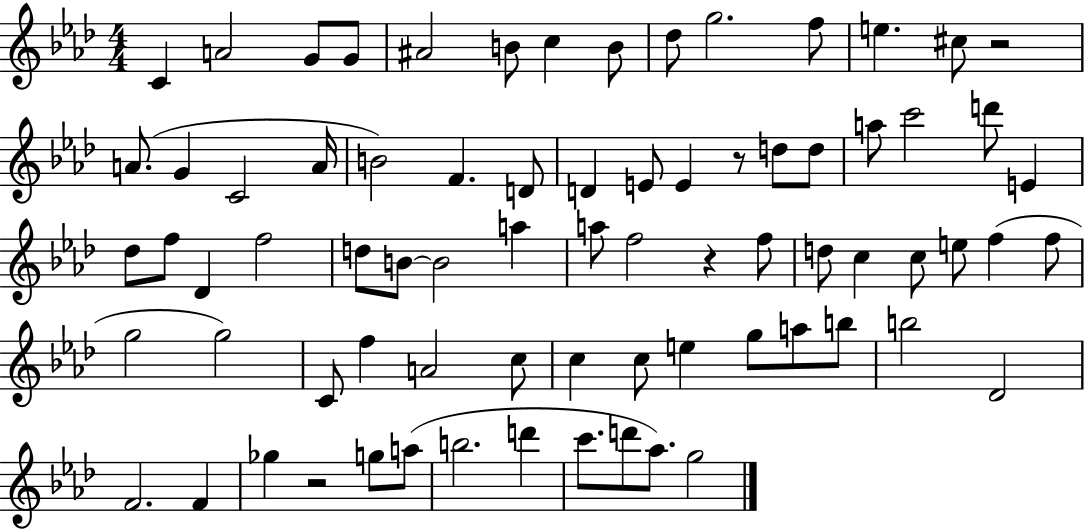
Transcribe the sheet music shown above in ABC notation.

X:1
T:
M:4/4
L:1/8
K:Ab
C2 =A4 G G | ^A4 =B c2 =B | d g6 f | =e3 ^c z4 |
(=A3/2 G2 C4 =A/2 | =B4) F3 =D | =D2 =E =E2 z =d =d | =a c'4 =d' =E2 |
d f D2 f4 | =d =B- =B4 =a2 | =a f4 z2 f | =d c2 c =e (f2 f |
g4 g4) | C f2 =A4 c | c2 c =e2 g =a =b | =b4 D4 |
F6 F2 | _g2 z4 =g (=a | =b6 =d'2 | c'3/2 =d' a3/2) g4 |]